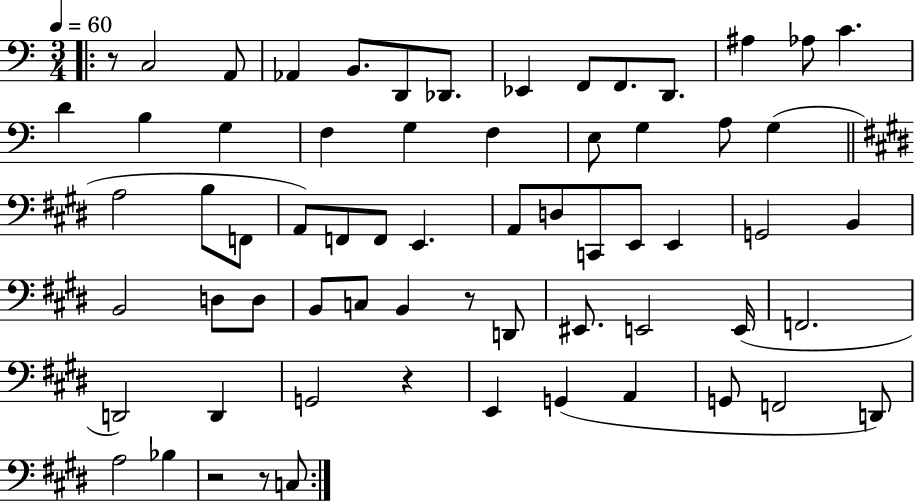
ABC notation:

X:1
T:
M:3/4
L:1/8
Q:1/4=60
K:C clef=bass
|: z C,4 A,, | _A,,2 B,,3/2 D,, _D,,3/2 | _E,,2 F,, F,,3/2 D,,3/2 | ^A,2 _A, C3 |
D2 B,2 G,2 | F,2 G,2 F,2 | E, G,2 A, (G,2 ||
K:E clef=bass
A,4 B, =F,, | A,,) =F,, =F,, E,,3 | A,, =D, =C,, E,, E,,2 | =G,,4 B,,2 |
B,,4 =D, =D, | B,, =C, B,,2 z =D,, | ^E,,3/2 =E,,4 (=E,,/2 | =F,,6 |
=D,,4) =D,,2 | =G,,4 z2 | E,,2 (=G,,2 A,,2 | =G,, =F,,4 =D,,) |
A,4 _B,2 | z4 z =C, :|